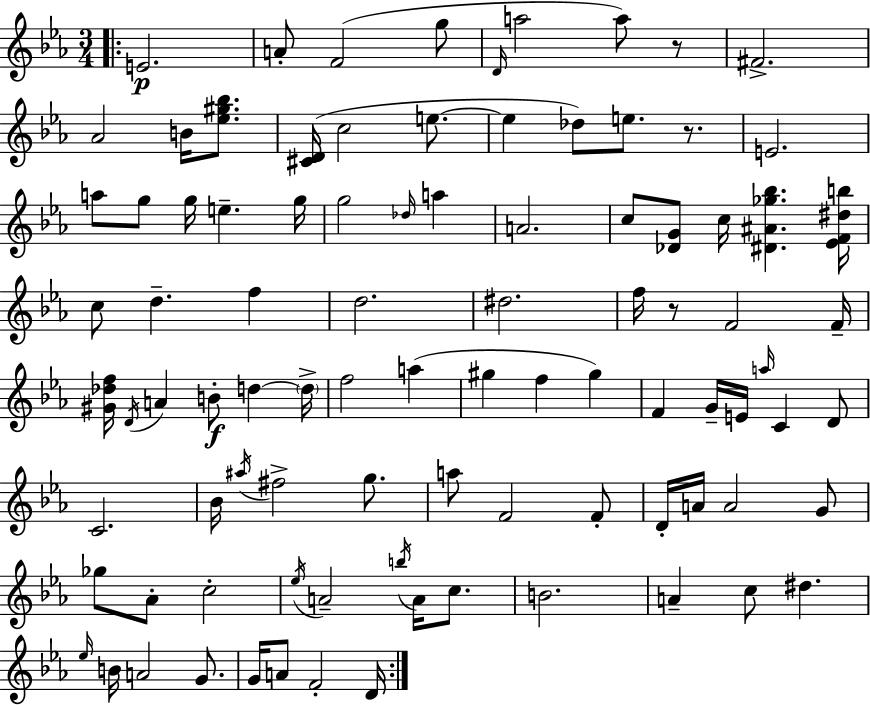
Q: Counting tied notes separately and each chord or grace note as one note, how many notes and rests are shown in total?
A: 92